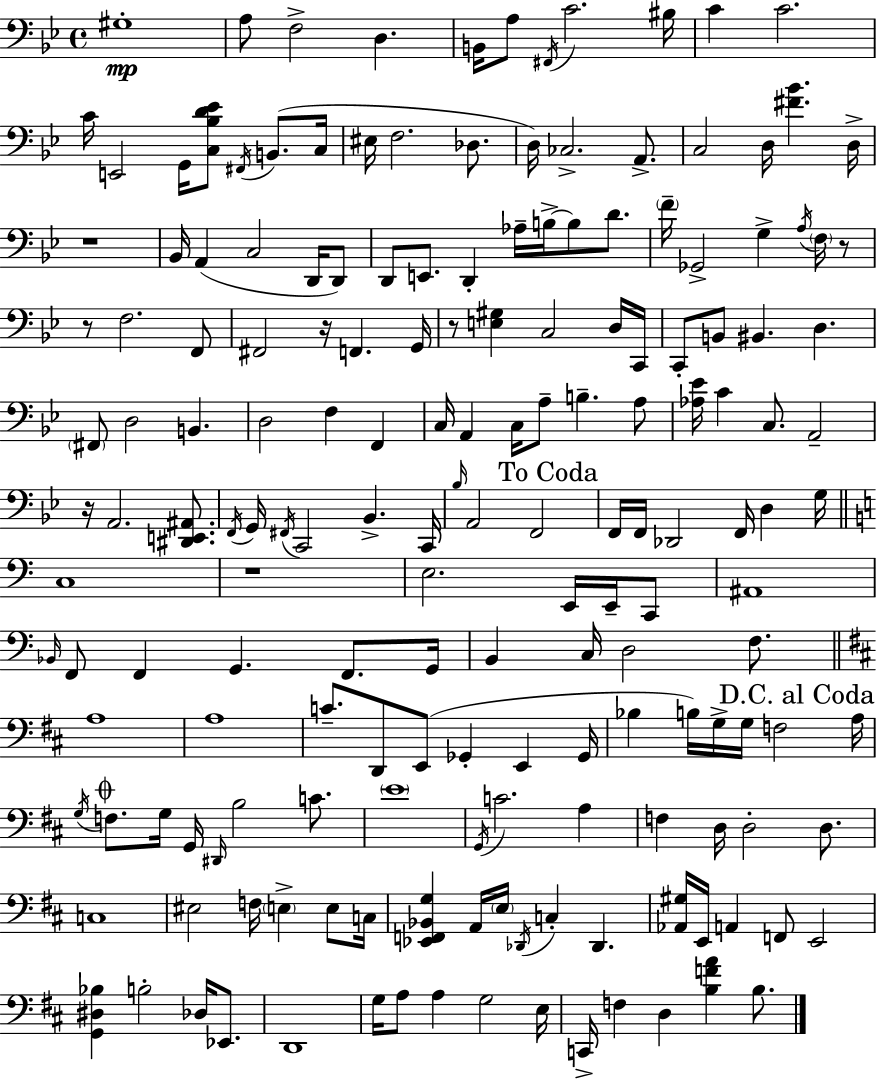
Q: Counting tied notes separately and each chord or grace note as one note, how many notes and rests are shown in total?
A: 175